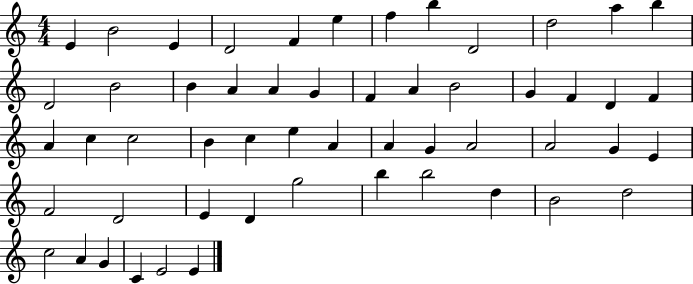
X:1
T:
M:4/4
L:1/8
K:C
E2 B4 E2 | D4 F2 e2 | f2 b2 D4 | d4 a2 b2 |
D4 B4 | B2 A2 A2 G2 | F2 A2 B4 | G2 F2 D2 F2 |
A2 c2 c4 | B2 c2 e2 A2 | A2 G2 A4 | A4 G2 E2 |
F4 D4 | E2 D2 g4 | b2 b4 d2 | B4 d4 |
c4 A2 G2 | C2 E4 E2 |]